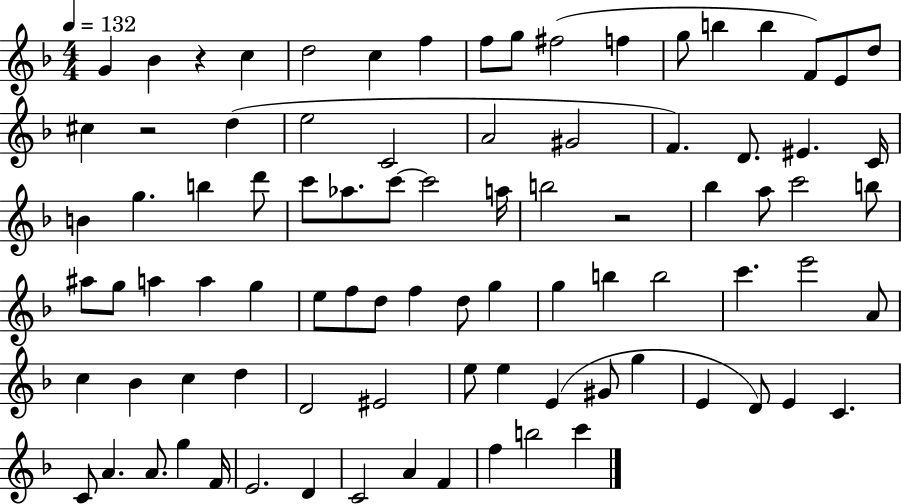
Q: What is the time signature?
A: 4/4